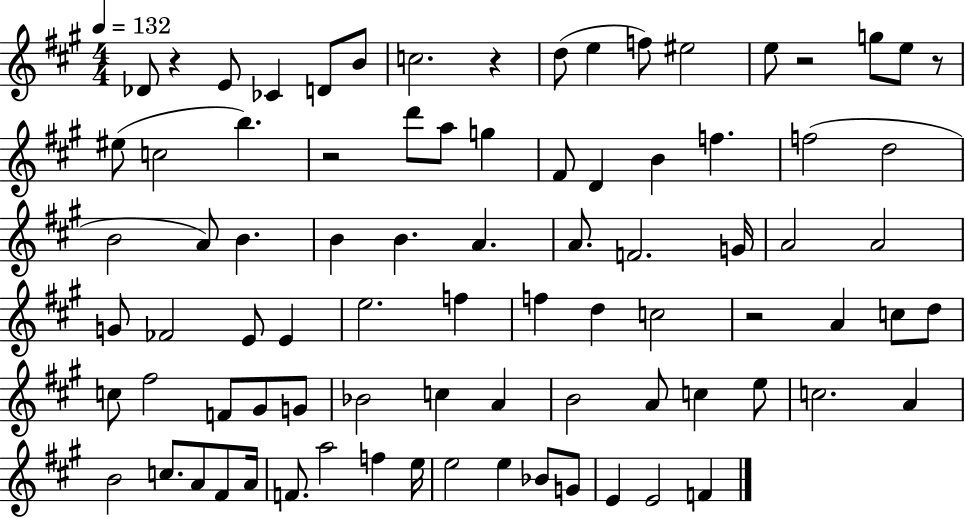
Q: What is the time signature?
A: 4/4